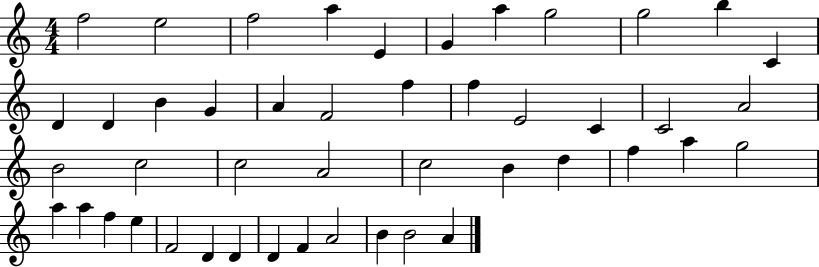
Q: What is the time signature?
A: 4/4